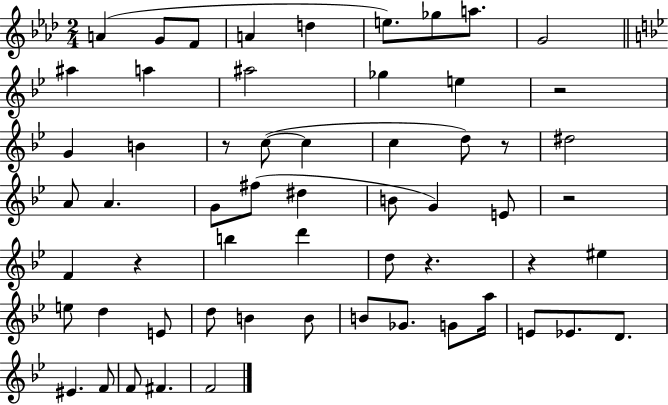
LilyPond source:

{
  \clef treble
  \numericTimeSignature
  \time 2/4
  \key aes \major
  a'4( g'8 f'8 | a'4 d''4 | e''8.) ges''8 a''8. | g'2 | \break \bar "||" \break \key g \minor ais''4 a''4 | ais''2 | ges''4 e''4 | r2 | \break g'4 b'4 | r8 c''8~( c''4 | c''4 d''8) r8 | dis''2 | \break a'8 a'4. | g'8 fis''8( dis''4 | b'8 g'4) e'8 | r2 | \break f'4 r4 | b''4 d'''4 | d''8 r4. | r4 eis''4 | \break e''8 d''4 e'8 | d''8 b'4 b'8 | b'8 ges'8. g'8 a''16 | e'8 ees'8. d'8. | \break eis'4. f'8 | f'8 fis'4. | f'2 | \bar "|."
}